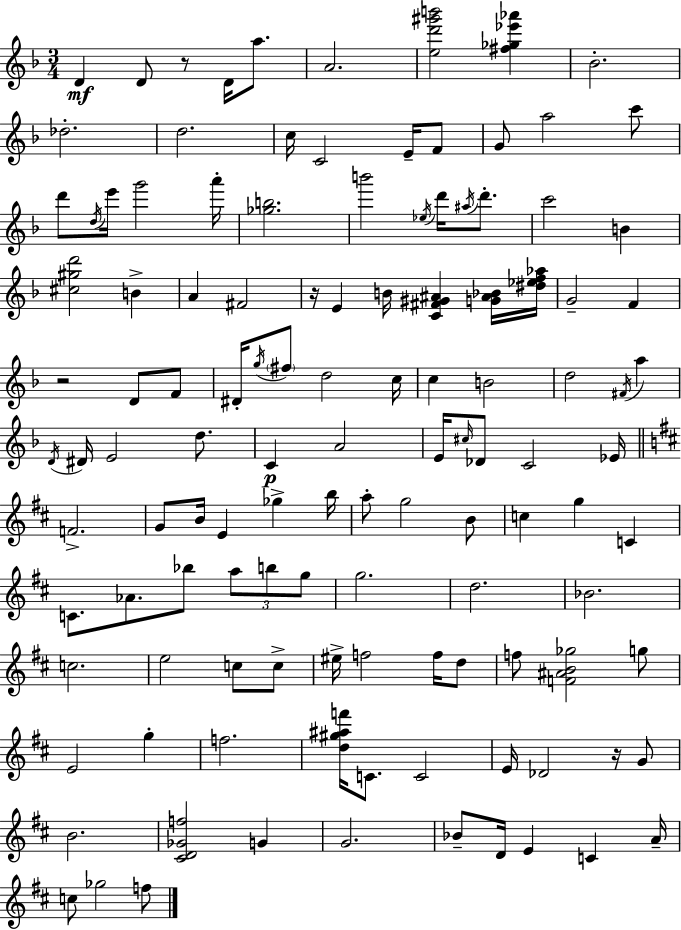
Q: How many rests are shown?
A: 4